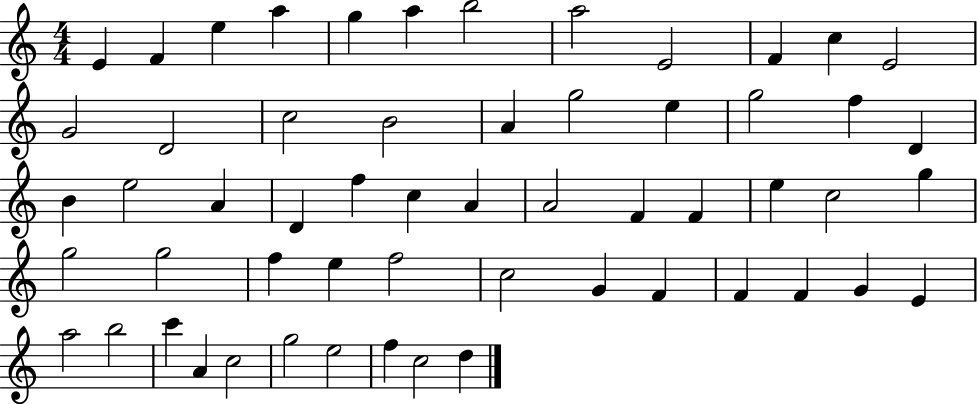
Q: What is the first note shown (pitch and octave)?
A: E4